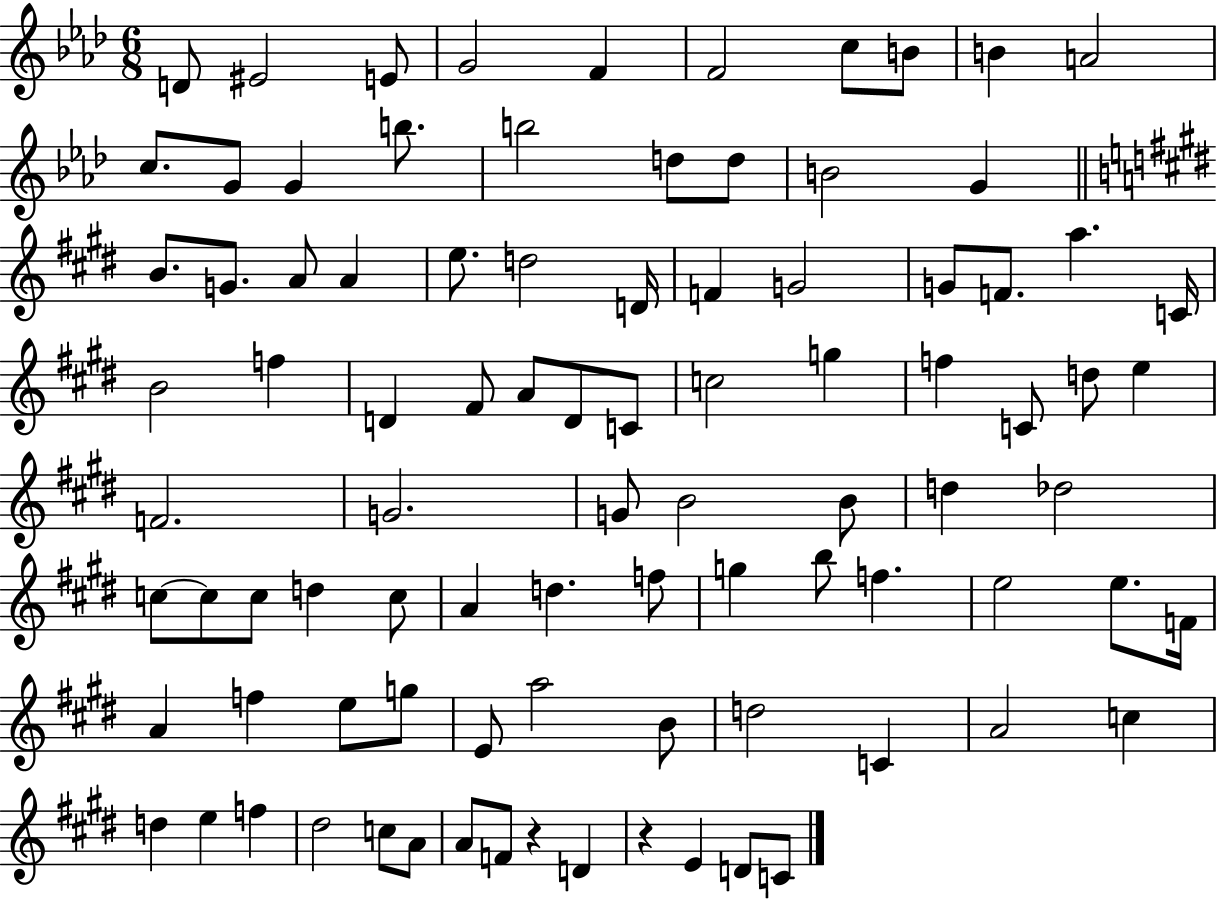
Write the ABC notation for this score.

X:1
T:
M:6/8
L:1/8
K:Ab
=D ^E4 =E | G4 F2 | F4 c =B | =B2 =A4 |
c3/2 G G2 =b3/2 | =b4 =d =d | =B4 G2 ||
K:E
B3/2 =G3/2 A A2 | e3/2 =d4 =D/2 | =F2 =G4 | =G =F3/2 a3 =C/2 |
B4 =f2 | =D2 F A =D =C | =c4 =g2 | =f2 =C =d e2 |
=F6 | =G6 | =G B4 B | =d2 _d4 |
=c- =c =c =d2 =c | A2 =d3 =f | =g2 b =f3 | e4 e3/2 =F/2 |
A2 =f2 e =g | E a4 B | =d4 =C2 | A4 =c2 |
=d2 e2 =f2 | d4 =c A | A =F z2 =D2 | z2 E2 =D =C |]